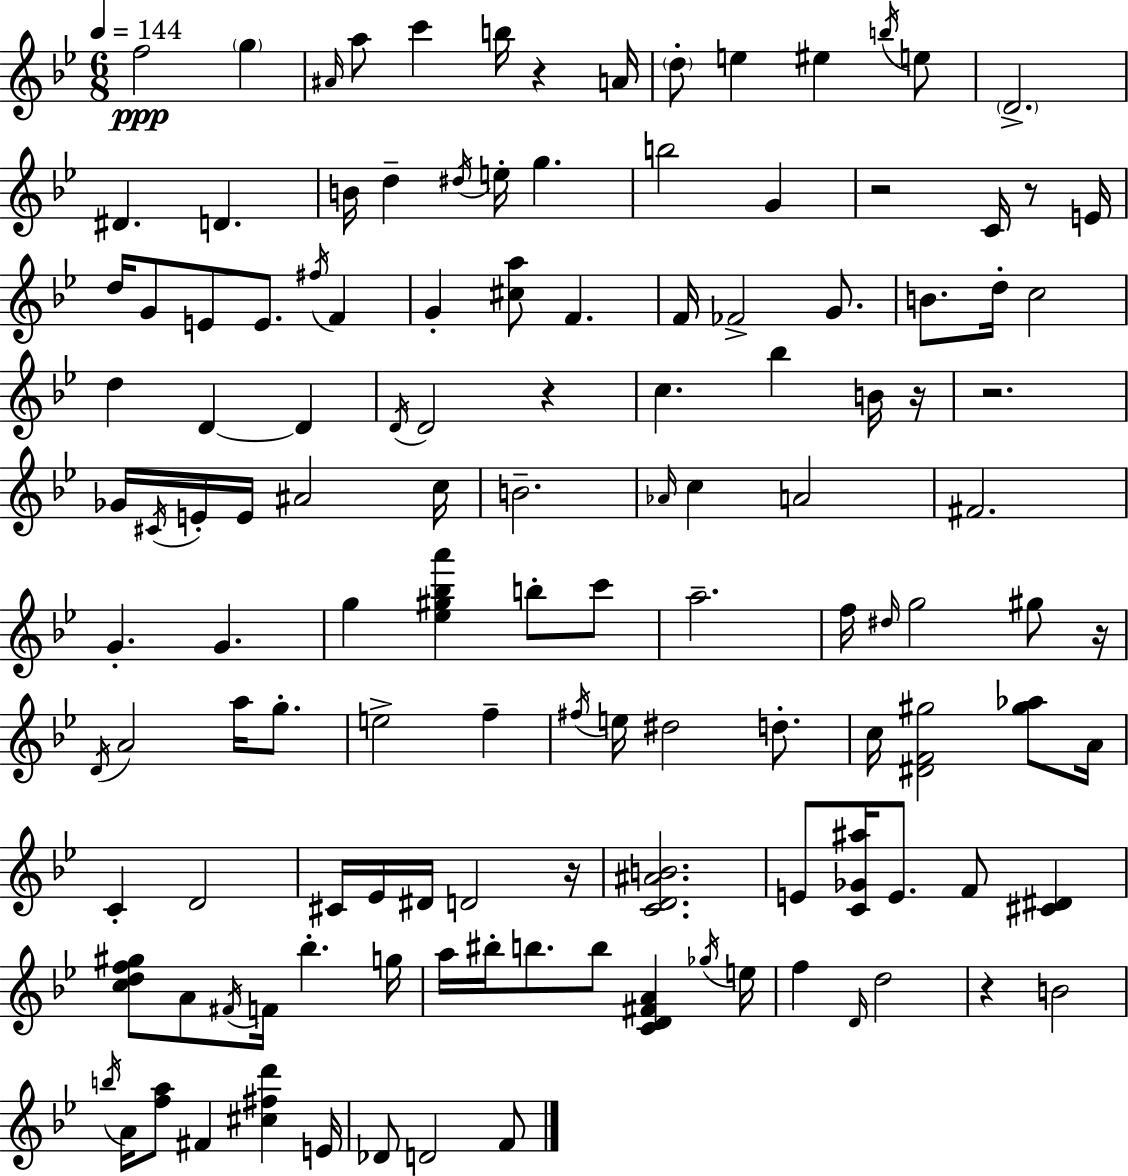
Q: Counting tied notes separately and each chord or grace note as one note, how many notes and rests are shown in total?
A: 130